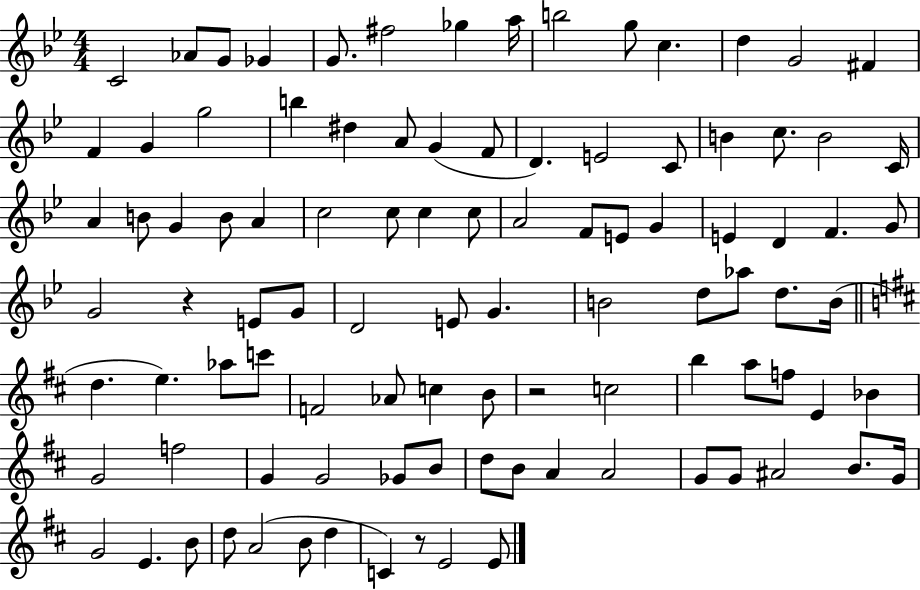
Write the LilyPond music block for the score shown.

{
  \clef treble
  \numericTimeSignature
  \time 4/4
  \key bes \major
  c'2 aes'8 g'8 ges'4 | g'8. fis''2 ges''4 a''16 | b''2 g''8 c''4. | d''4 g'2 fis'4 | \break f'4 g'4 g''2 | b''4 dis''4 a'8 g'4( f'8 | d'4.) e'2 c'8 | b'4 c''8. b'2 c'16 | \break a'4 b'8 g'4 b'8 a'4 | c''2 c''8 c''4 c''8 | a'2 f'8 e'8 g'4 | e'4 d'4 f'4. g'8 | \break g'2 r4 e'8 g'8 | d'2 e'8 g'4. | b'2 d''8 aes''8 d''8. b'16( | \bar "||" \break \key d \major d''4. e''4.) aes''8 c'''8 | f'2 aes'8 c''4 b'8 | r2 c''2 | b''4 a''8 f''8 e'4 bes'4 | \break g'2 f''2 | g'4 g'2 ges'8 b'8 | d''8 b'8 a'4 a'2 | g'8 g'8 ais'2 b'8. g'16 | \break g'2 e'4. b'8 | d''8 a'2( b'8 d''4 | c'4) r8 e'2 e'8 | \bar "|."
}